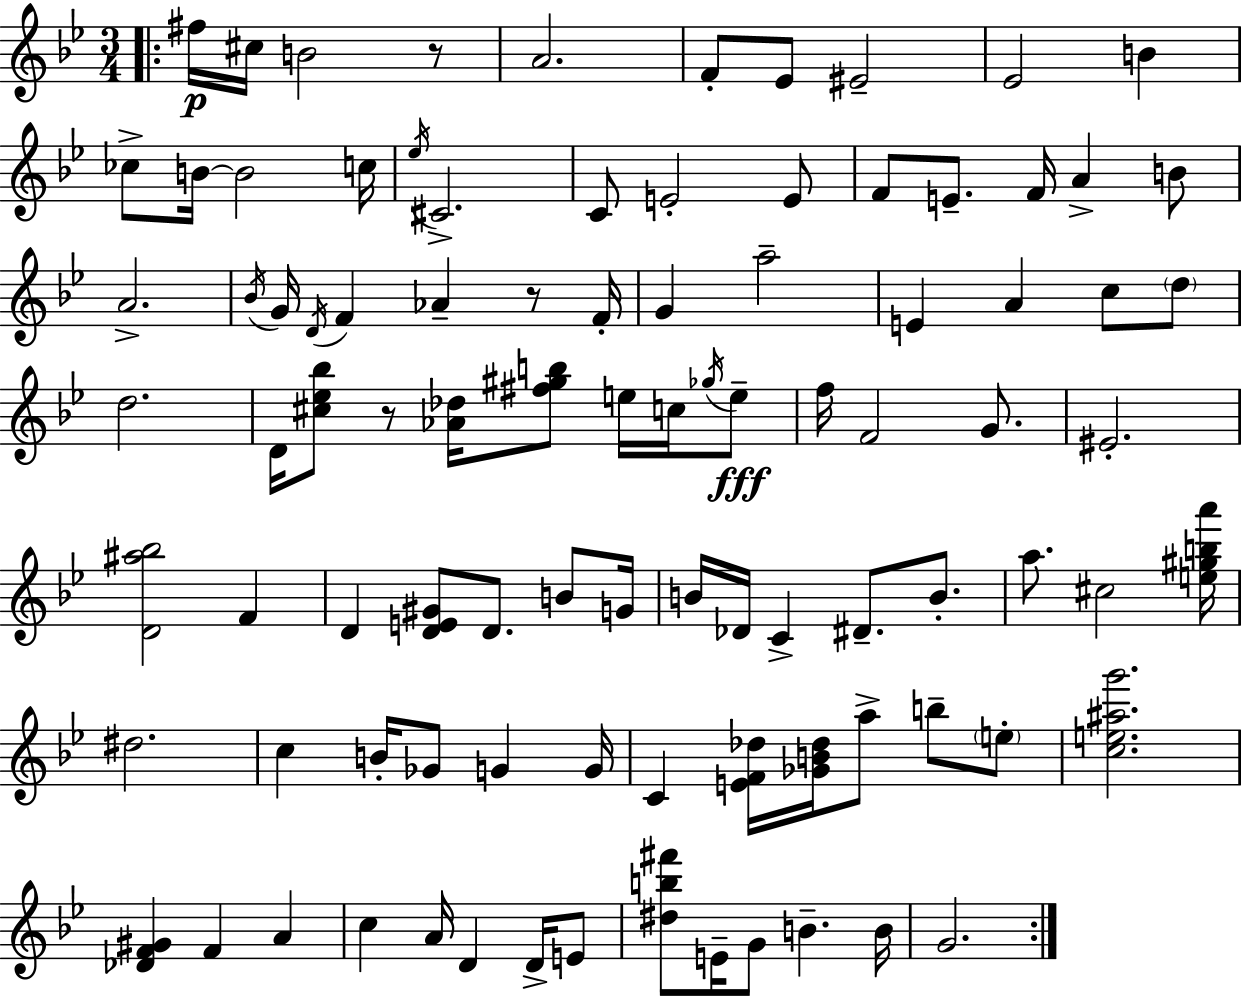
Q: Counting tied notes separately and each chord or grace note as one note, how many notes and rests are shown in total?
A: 94